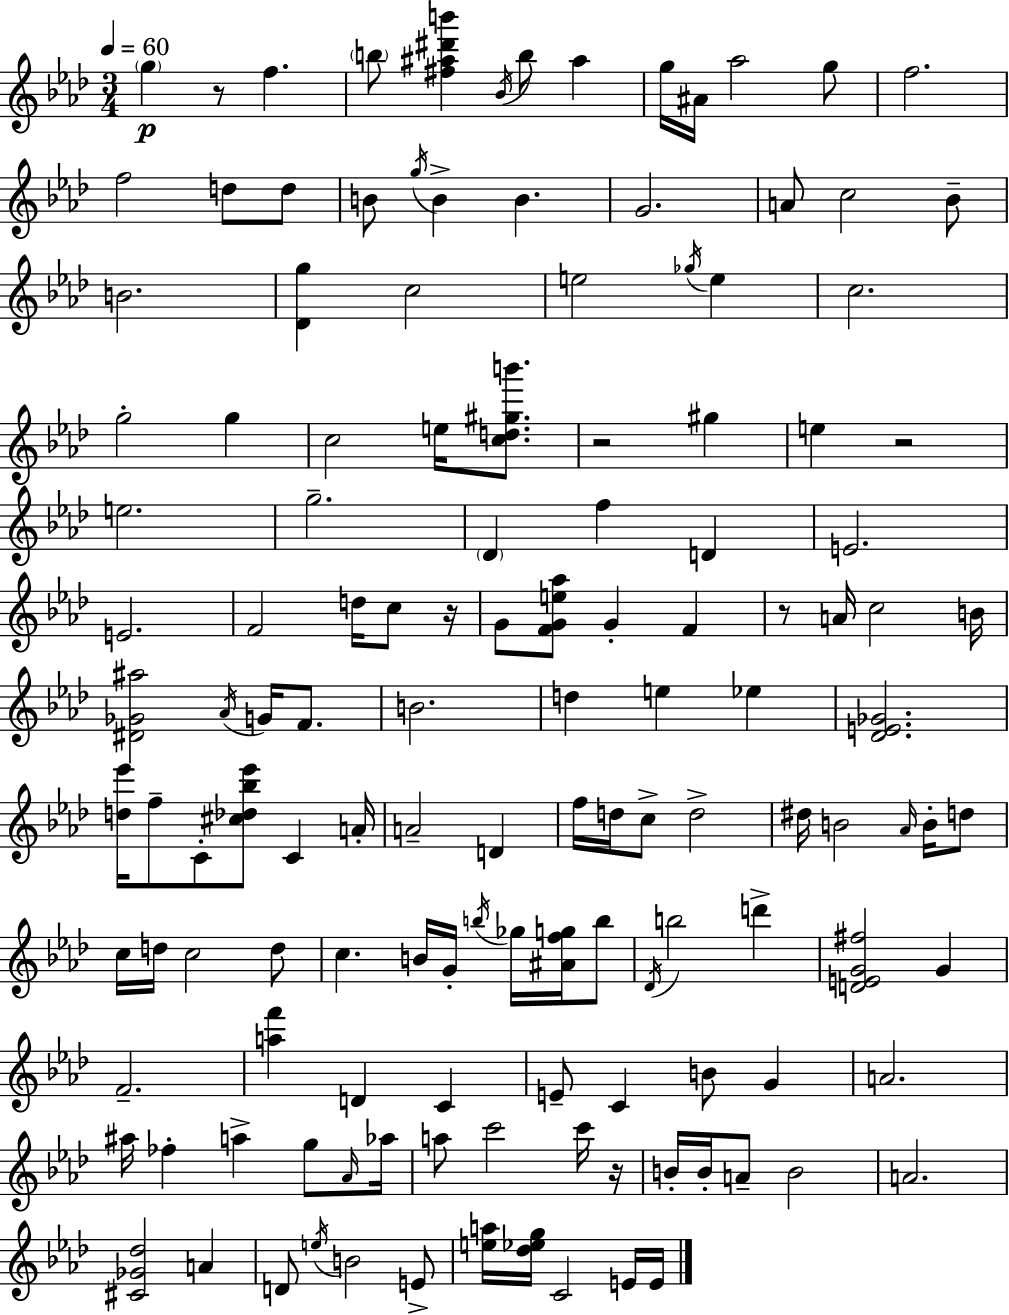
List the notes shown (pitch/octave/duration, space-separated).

G5/q R/e F5/q. B5/e [F#5,A#5,D#6,B6]/q {Bb4/s} B5/e A#5/q G5/s A#4/s Ab5/h G5/e F5/h. F5/h D5/e D5/e B4/e {G5/s} B4/q B4/q. G4/h. A4/e C5/h Bb4/e B4/h. [Db4,G5]/q C5/h E5/h {Gb5/s} E5/q C5/h. G5/h G5/q C5/h E5/s [C5,D5,G#5,B6]/e. R/h G#5/q E5/q R/h E5/h. G5/h. Db4/q F5/q D4/q E4/h. E4/h. F4/h D5/s C5/e R/s G4/e [F4,G4,E5,Ab5]/e G4/q F4/q R/e A4/s C5/h B4/s [D#4,Gb4,A#5]/h {Ab4/s} G4/s F4/e. B4/h. D5/q E5/q Eb5/q [Db4,E4,Gb4]/h. [D5,Eb6]/s F5/e C4/e [C#5,Db5,Bb5,Eb6]/e C4/q A4/s A4/h D4/q F5/s D5/s C5/e D5/h D#5/s B4/h {Ab4/s} B4/s D5/e C5/s D5/s C5/h D5/e C5/q. B4/s G4/s {B5/s} Gb5/s [A#4,F5,G5]/s B5/e {Db4/s} B5/h D6/q [D4,E4,G4,F#5]/h G4/q F4/h. [A5,F6]/q D4/q C4/q E4/e C4/q B4/e G4/q A4/h. A#5/s Fb5/q A5/q G5/e {Ab4/s} Ab5/s A5/e C6/h C6/s R/s B4/s B4/s A4/e B4/h A4/h. [C#4,Gb4,Db5]/h A4/q D4/e {E5/s} B4/h E4/e [E5,A5]/s [Db5,Eb5,G5]/s C4/h E4/s E4/s